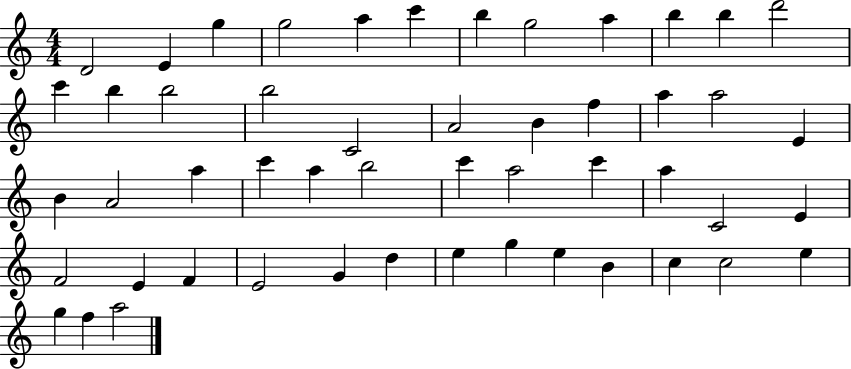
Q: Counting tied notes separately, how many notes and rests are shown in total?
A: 51